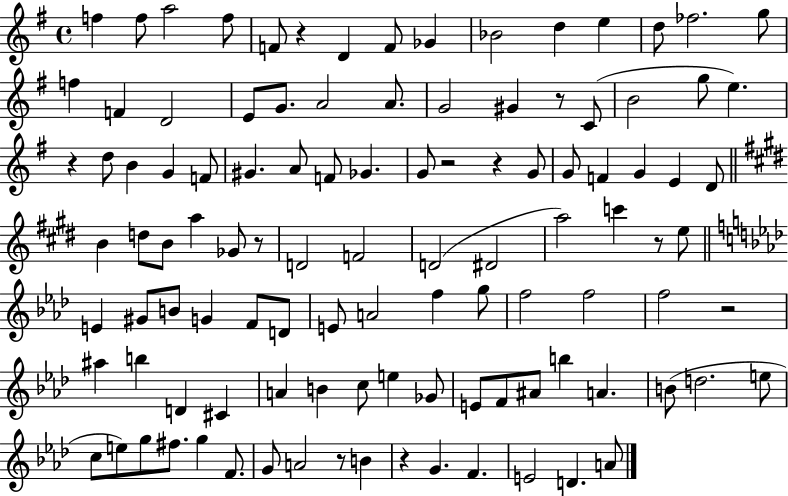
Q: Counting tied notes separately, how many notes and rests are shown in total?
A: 108